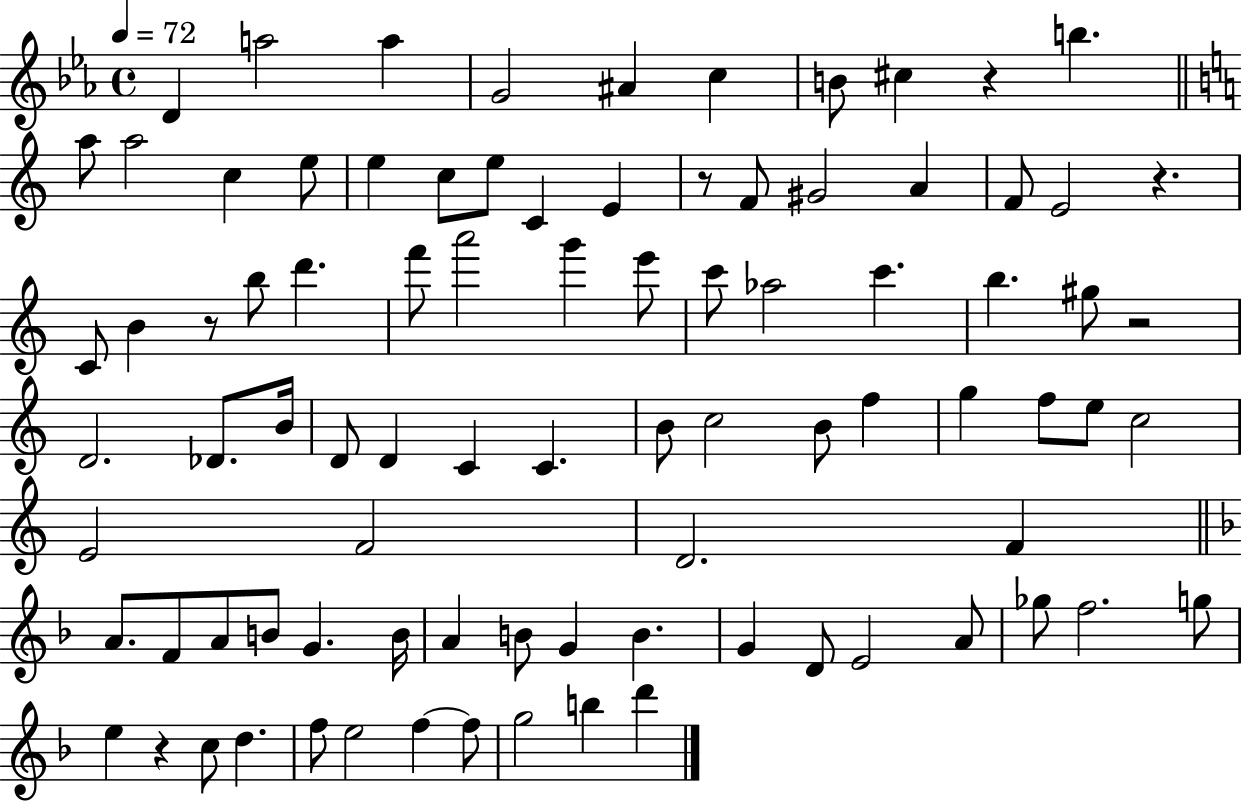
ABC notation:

X:1
T:
M:C
L:1/8
Q:1/4=72
K:Eb
D2 =a4 =a2 | G4 ^A2 c2 | =B ^c2 z2 =b3 ||
K:Am
a a4 c2 e | e2 c e C2 E2 | z F ^G4 A2 | F E4 z3 |
C B2 z b d'3 | f' a'4 g'2 e' | c' _a4 c'3 | b3 ^g z4 |
D6 _D3/2 B/2 | D D2 C2 C3 | B c4 B f2 | g2 f e c4 |
E4 F4 | D6 F2 ||
K:F
A3/2 F A =B G3 =B/2 | A2 =B G2 =B3 | G2 D E4 A | _g f6 =g |
e2 z2 c d3 | f e4 f2- f | g4 =b2 d'2 |]